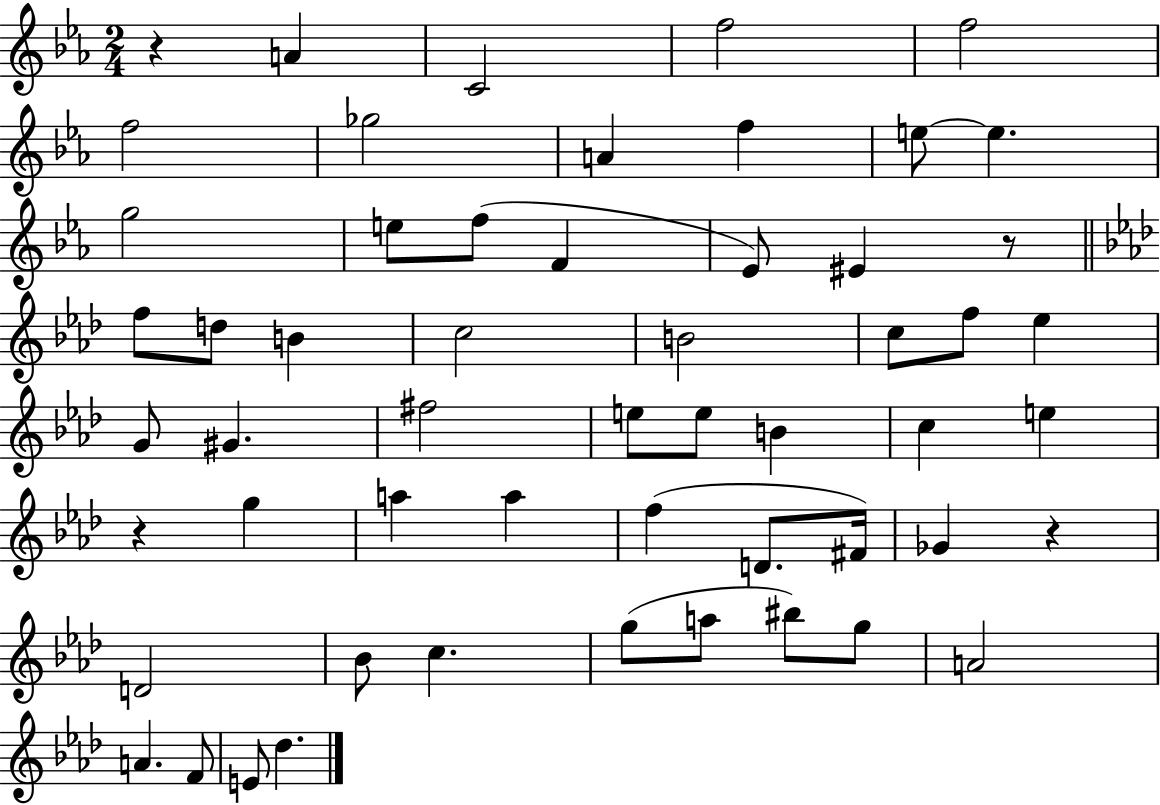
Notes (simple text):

R/q A4/q C4/h F5/h F5/h F5/h Gb5/h A4/q F5/q E5/e E5/q. G5/h E5/e F5/e F4/q Eb4/e E#4/q R/e F5/e D5/e B4/q C5/h B4/h C5/e F5/e Eb5/q G4/e G#4/q. F#5/h E5/e E5/e B4/q C5/q E5/q R/q G5/q A5/q A5/q F5/q D4/e. F#4/s Gb4/q R/q D4/h Bb4/e C5/q. G5/e A5/e B#5/e G5/e A4/h A4/q. F4/e E4/e Db5/q.